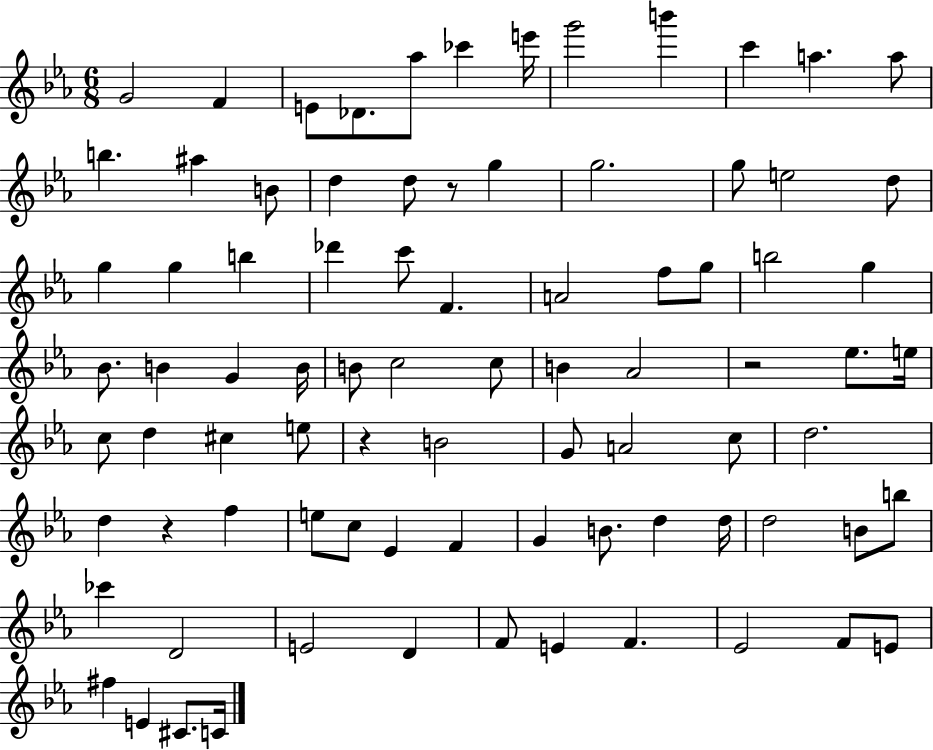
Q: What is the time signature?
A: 6/8